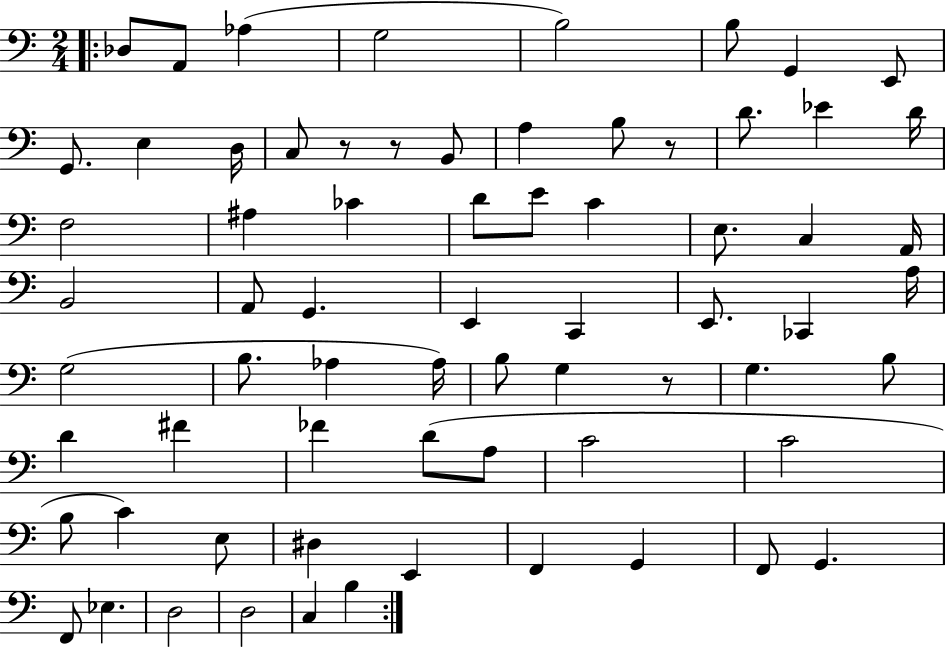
Db3/e A2/e Ab3/q G3/h B3/h B3/e G2/q E2/e G2/e. E3/q D3/s C3/e R/e R/e B2/e A3/q B3/e R/e D4/e. Eb4/q D4/s F3/h A#3/q Cb4/q D4/e E4/e C4/q E3/e. C3/q A2/s B2/h A2/e G2/q. E2/q C2/q E2/e. Cb2/q A3/s G3/h B3/e. Ab3/q Ab3/s B3/e G3/q R/e G3/q. B3/e D4/q F#4/q Fb4/q D4/e A3/e C4/h C4/h B3/e C4/q E3/e D#3/q E2/q F2/q G2/q F2/e G2/q. F2/e Eb3/q. D3/h D3/h C3/q B3/q